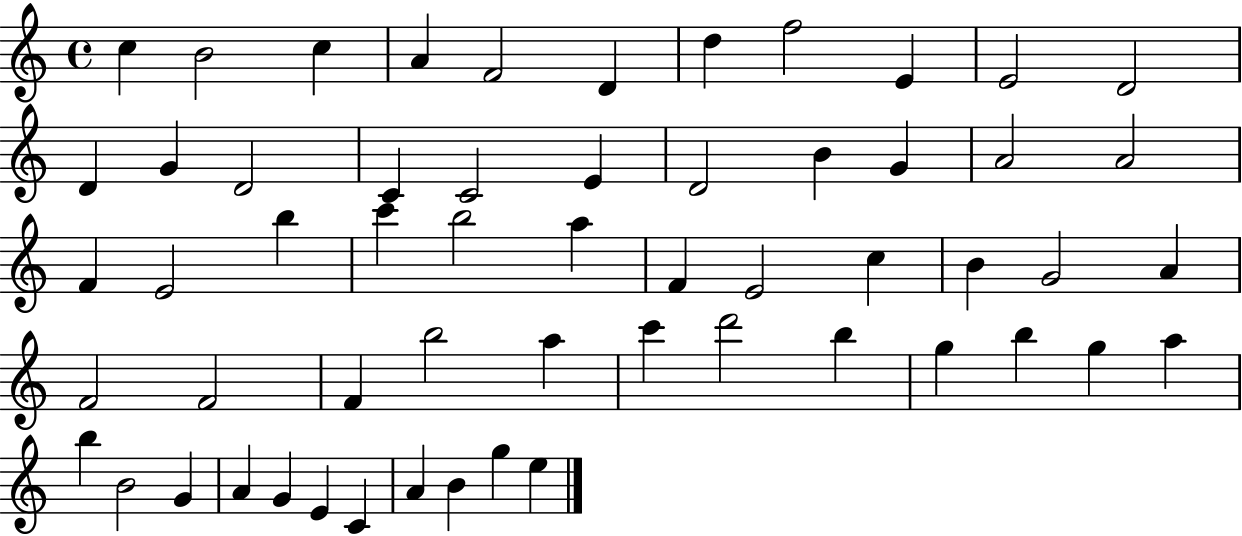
C5/q B4/h C5/q A4/q F4/h D4/q D5/q F5/h E4/q E4/h D4/h D4/q G4/q D4/h C4/q C4/h E4/q D4/h B4/q G4/q A4/h A4/h F4/q E4/h B5/q C6/q B5/h A5/q F4/q E4/h C5/q B4/q G4/h A4/q F4/h F4/h F4/q B5/h A5/q C6/q D6/h B5/q G5/q B5/q G5/q A5/q B5/q B4/h G4/q A4/q G4/q E4/q C4/q A4/q B4/q G5/q E5/q